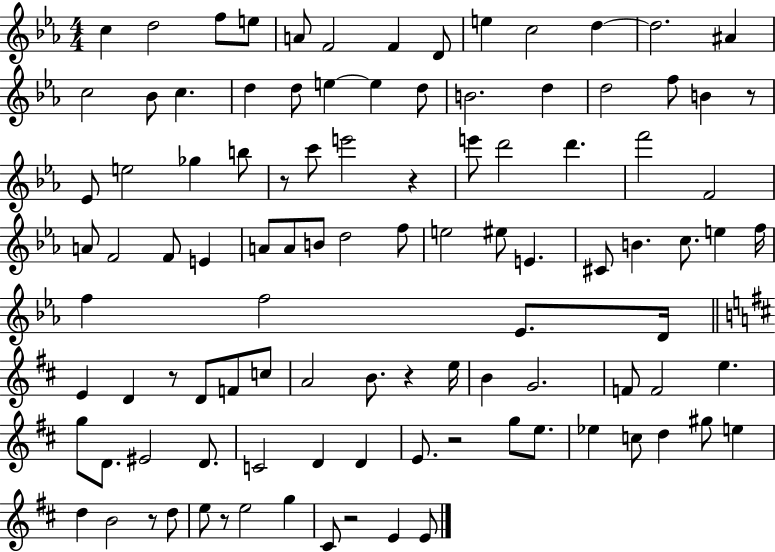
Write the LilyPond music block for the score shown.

{
  \clef treble
  \numericTimeSignature
  \time 4/4
  \key ees \major
  c''4 d''2 f''8 e''8 | a'8 f'2 f'4 d'8 | e''4 c''2 d''4~ | d''2. ais'4 | \break c''2 bes'8 c''4. | d''4 d''8 e''4~ e''4 d''8 | b'2. d''4 | d''2 f''8 b'4 r8 | \break ees'8 e''2 ges''4 b''8 | r8 c'''8 e'''2 r4 | e'''8 d'''2 d'''4. | f'''2 f'2 | \break a'8 f'2 f'8 e'4 | a'8 a'8 b'8 d''2 f''8 | e''2 eis''8 e'4. | cis'8 b'4. c''8. e''4 f''16 | \break f''4 f''2 ees'8. d'16 | \bar "||" \break \key b \minor e'4 d'4 r8 d'8 f'8 c''8 | a'2 b'8. r4 e''16 | b'4 g'2. | f'8 f'2 e''4. | \break g''8 d'8. eis'2 d'8. | c'2 d'4 d'4 | e'8. r2 g''8 e''8. | ees''4 c''8 d''4 gis''8 e''4 | \break d''4 b'2 r8 d''8 | e''8 r8 e''2 g''4 | cis'8 r2 e'4 e'8 | \bar "|."
}